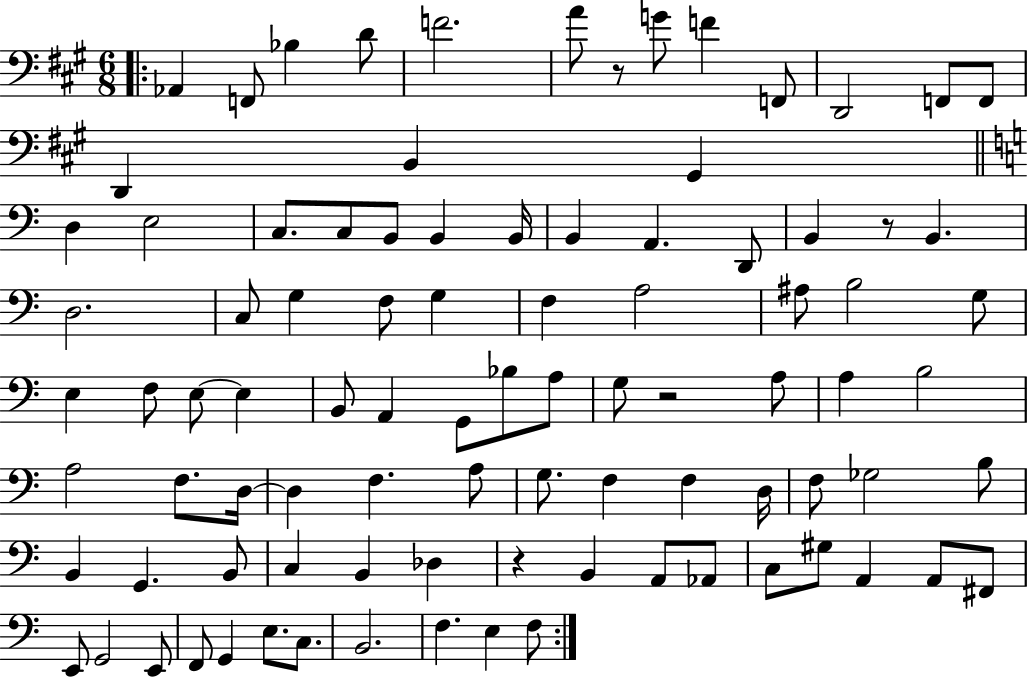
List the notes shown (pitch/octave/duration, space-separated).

Ab2/q F2/e Bb3/q D4/e F4/h. A4/e R/e G4/e F4/q F2/e D2/h F2/e F2/e D2/q B2/q G#2/q D3/q E3/h C3/e. C3/e B2/e B2/q B2/s B2/q A2/q. D2/e B2/q R/e B2/q. D3/h. C3/e G3/q F3/e G3/q F3/q A3/h A#3/e B3/h G3/e E3/q F3/e E3/e E3/q B2/e A2/q G2/e Bb3/e A3/e G3/e R/h A3/e A3/q B3/h A3/h F3/e. D3/s D3/q F3/q. A3/e G3/e. F3/q F3/q D3/s F3/e Gb3/h B3/e B2/q G2/q. B2/e C3/q B2/q Db3/q R/q B2/q A2/e Ab2/e C3/e G#3/e A2/q A2/e F#2/e E2/e G2/h E2/e F2/e G2/q E3/e. C3/e. B2/h. F3/q. E3/q F3/e